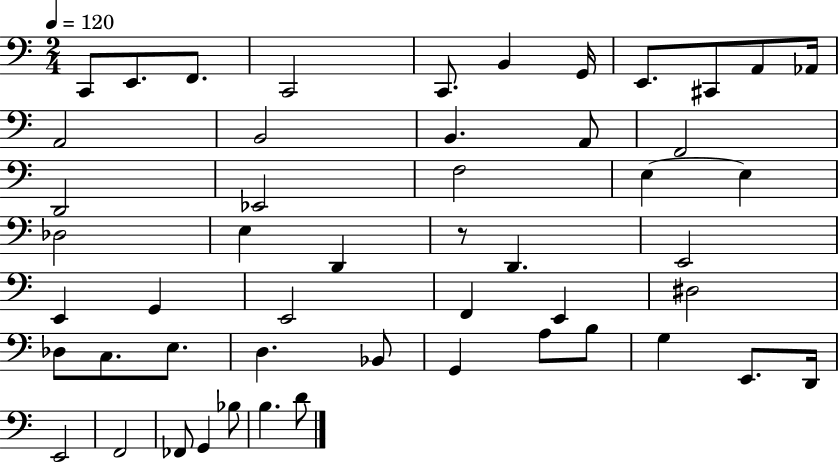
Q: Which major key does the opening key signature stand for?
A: C major